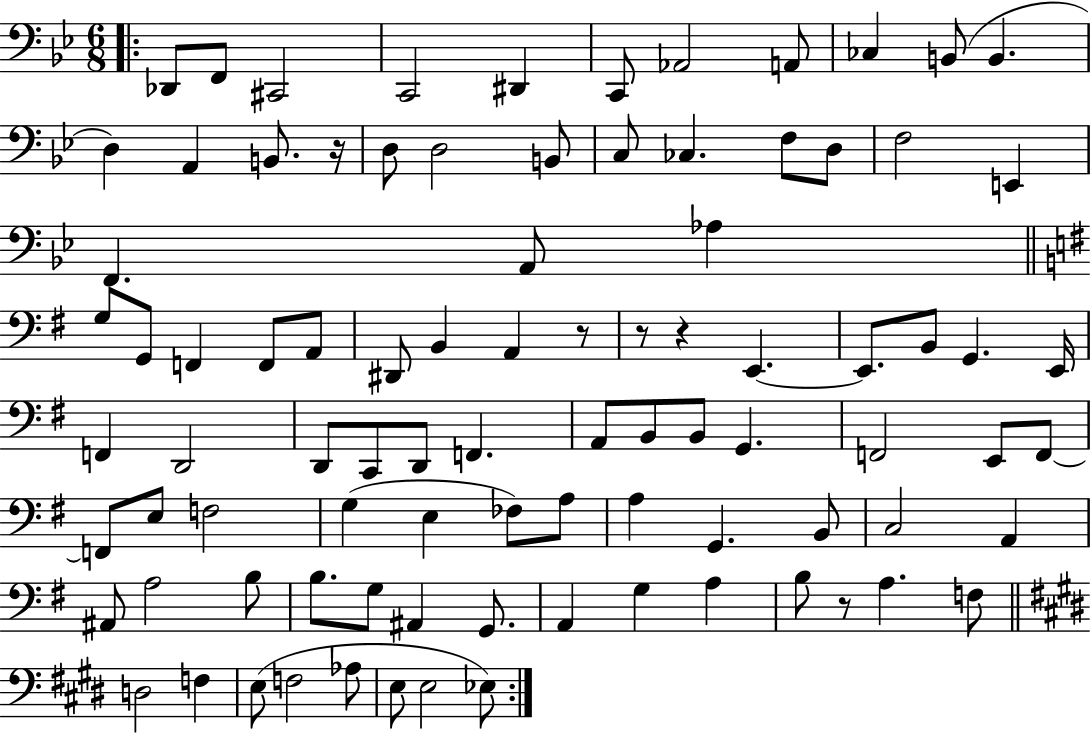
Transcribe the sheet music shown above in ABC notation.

X:1
T:
M:6/8
L:1/8
K:Bb clef=bass
|: _D,, F,, ^C,,4 | C,,4 ^D,,2 | C,, _A,,4 =A,, | _C,2 (=B,, =B,,3 |
D,2) A,,2 =B,,3/2 z/2 | D, D,4 =B,, | C, _C,3 F, D, | F,4 =E,,2 |
F,,3 A,, _A,2 ||
K:Em clef=bass
G, G,, =F,,2 =F,, A,, | ^D,, B,,2 A,,2 z | z z2 E,,3- | E,,3/2 B,, G,,3 E,,/2 |
=F,,2 D,,4 | D,, C,, D,, =F,,3 | A,, B,, B,, G,,3 | =F,,4 E,, =F,,- |
=F,, E, =F,4 | (G,2 E,2 _F,) A, | A,2 G,,3 B,, | C,4 A,,2 |
^A,, =A,4 B, | B,3/2 G, ^A,,2 G,,3/2 | A,,2 G,2 A,2 | B, z A,3 =F, ||
K:E clef=bass
=D,4 =F,2 | (E, =F,4 _A, | E, E,4 _E,) :|